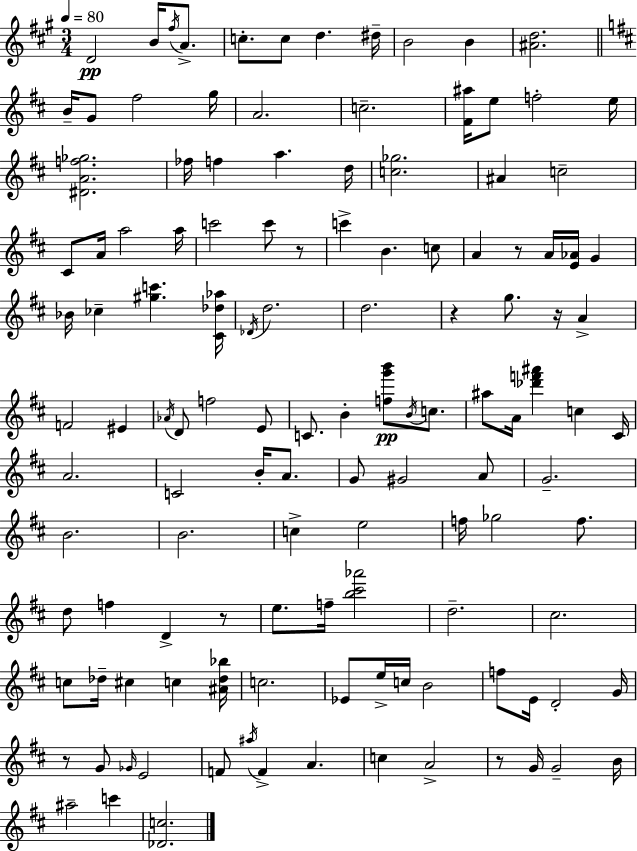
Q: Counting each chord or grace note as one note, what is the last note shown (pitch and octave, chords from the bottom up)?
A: [Db4,C5]